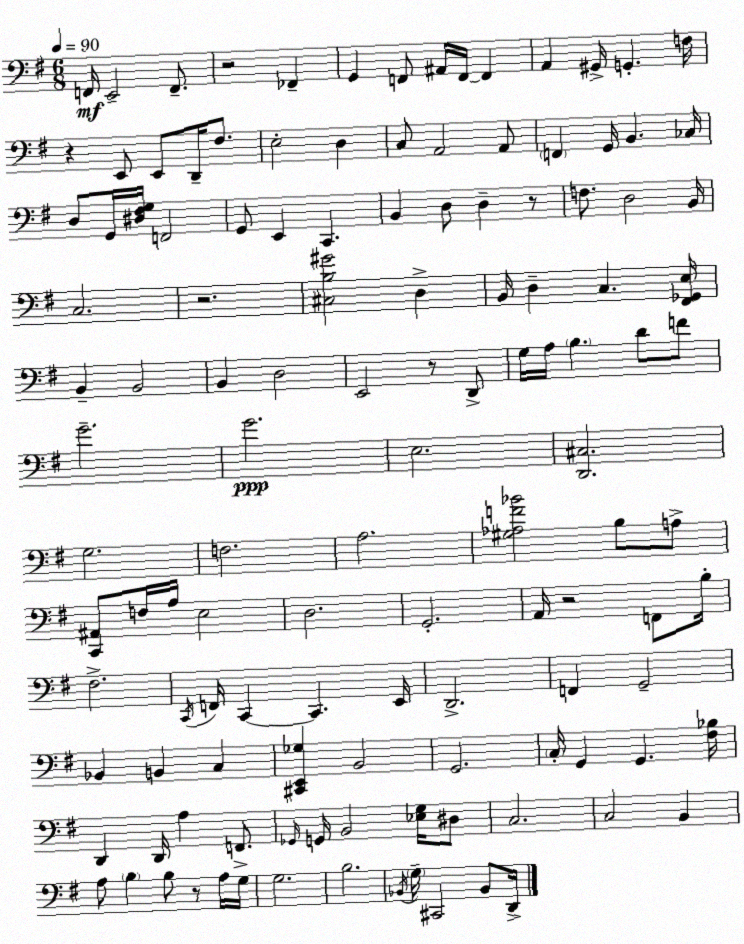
X:1
T:
M:6/8
L:1/8
Q:1/4=90
K:Em clef=bass
!mf!=F,,/2 !tenuto!E,,4 !tenuto!=F,,3/2 | z4 !tenuto!_F,,2 | G,,2 =F,, ^A,,/2 =F,,/2- =F,,2 | A,,2 !accent!^G,,/2 .=G,,3 =F,/2 |
z2 E,, E,, !tenuto!D,,/2 F,3/2 | .E,4 D,2 | C, A,,4 A,, | =F,,2 G,,/2 B,,3 _C,/2 |
D, G,,/2 [^D,F,G,]/2 =F,,4 | G,, E,,2 C,,3 | B,,2 D, !tenuto!D,2 z | =F,3/2 D,4 B,,/2 |
C,6 | z6 | [^C,B,^G]4 !accent!D,2 | B,,/2 !tenuto!D,2 C,3 [F,,_G,,E,]/2 |
!tenuto!B,,2 B,,4 | B,,2 D,4 | E,,4 z !accent!D,, | G,/2 A,/2 B,3 D =F |
!tenuto!G6 | !ppp!G6 | E,6 | [D,,^C,]6 |
G,6 | =F,6 | A,6 | [^G,_A,=F_B]4 =B, !accent!=A, |
[C,,^A,,] =F,/2 =A,/2 E,4 | D,6 | .G,,6 | A,,/2 z4 =F,, .B,/2 |
!accent!F,6 | {/C,,/2} =F,,/2 C,,2- C,,3 E,,/2 | !accent!D,,6 | =F,,2 !tenuto!G,,4 |
_B,,2 =B,,2 C,2 | [^C,,E,,_G,]2 B,,4 | G,,6 | .C,/2 G,,2 G,,3 [F,_B,]/2 |
D,,2 D,,/2 A,2 !accent!=F,,3/2 | {_G,,/2} =G,,/2 B,,4 [_E,=G,]/2 ^D, | C,6 | C,4 B,,2 |
A, B,2 B, z A,/2 G,/2 | G,6 | B,6 | {/_B,,/2} !tenuto!G,/2 ^C,,4 _B,, !accent!D,,/2 |]